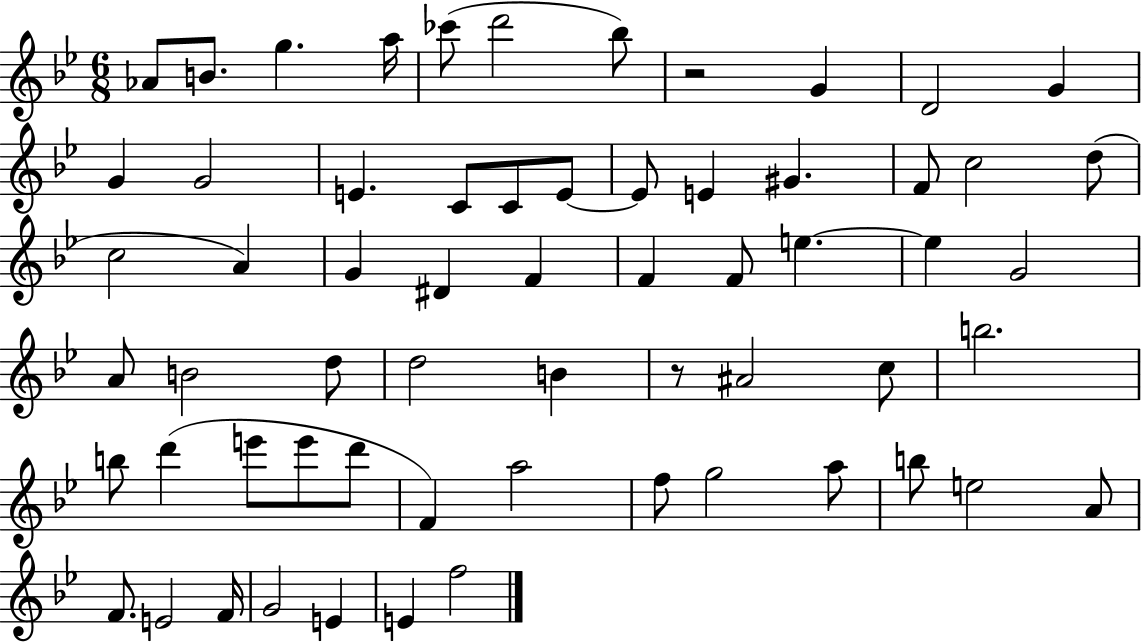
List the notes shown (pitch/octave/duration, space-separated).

Ab4/e B4/e. G5/q. A5/s Cb6/e D6/h Bb5/e R/h G4/q D4/h G4/q G4/q G4/h E4/q. C4/e C4/e E4/e E4/e E4/q G#4/q. F4/e C5/h D5/e C5/h A4/q G4/q D#4/q F4/q F4/q F4/e E5/q. E5/q G4/h A4/e B4/h D5/e D5/h B4/q R/e A#4/h C5/e B5/h. B5/e D6/q E6/e E6/e D6/e F4/q A5/h F5/e G5/h A5/e B5/e E5/h A4/e F4/e. E4/h F4/s G4/h E4/q E4/q F5/h